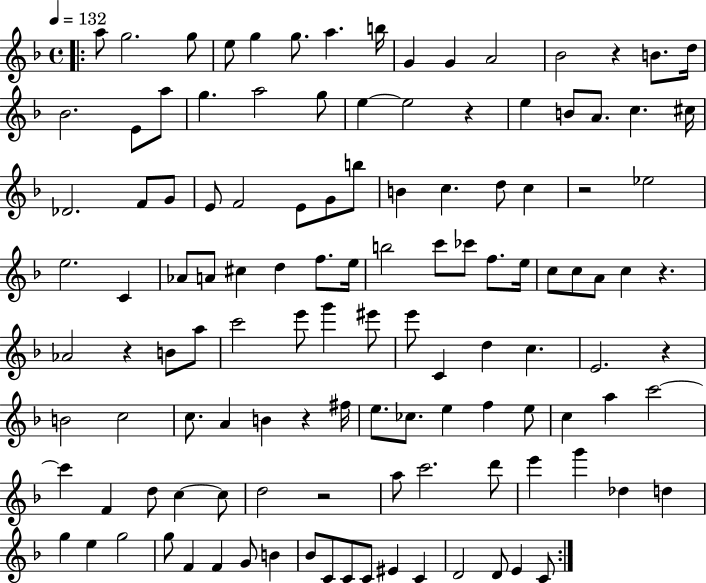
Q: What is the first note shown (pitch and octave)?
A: A5